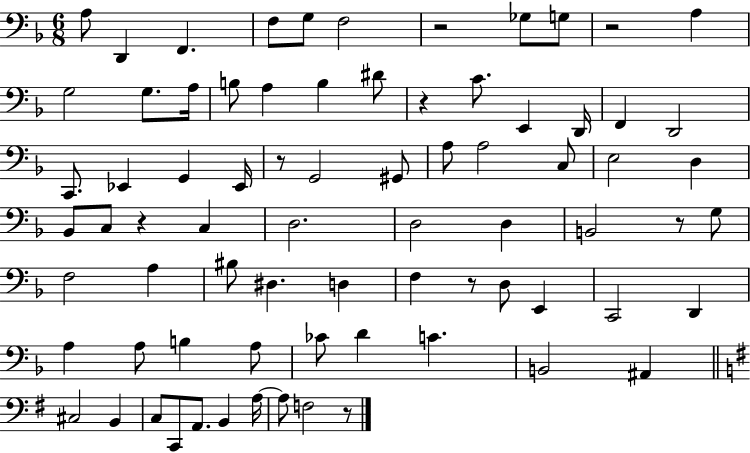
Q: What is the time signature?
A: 6/8